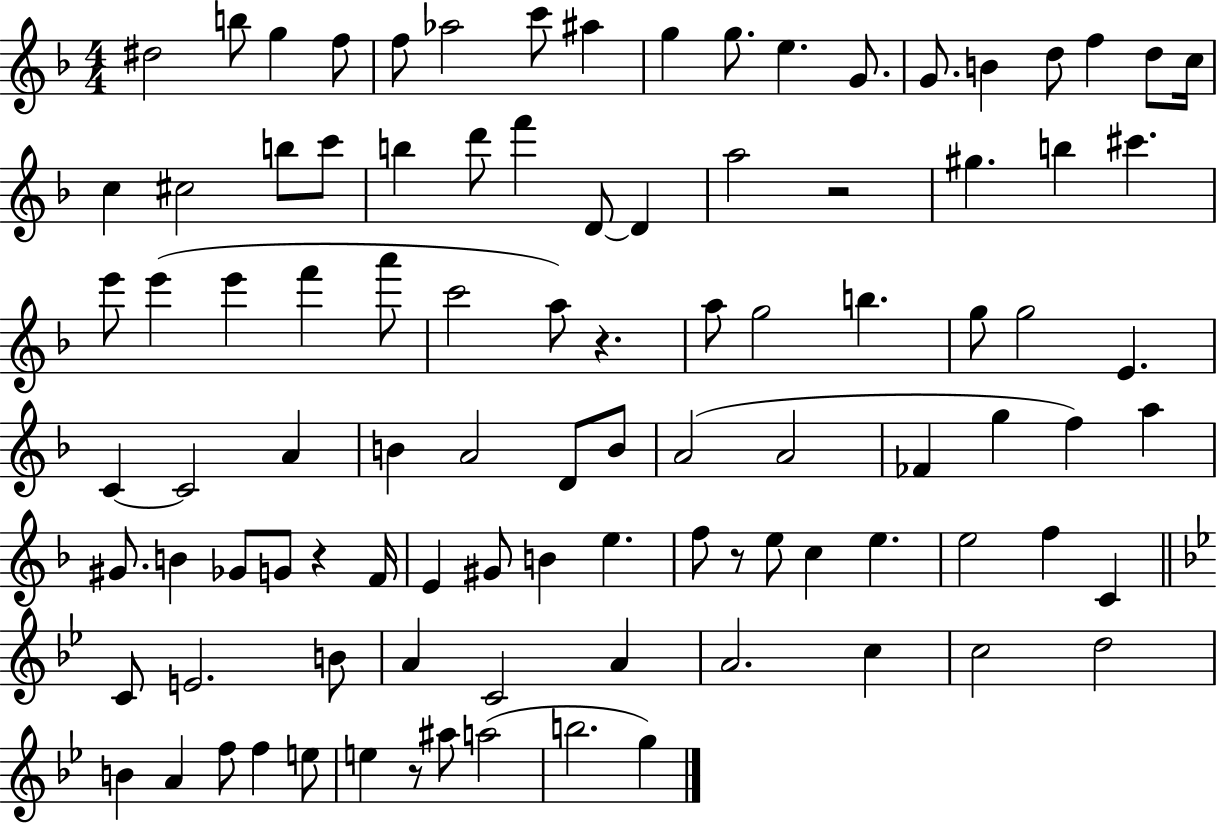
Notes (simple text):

D#5/h B5/e G5/q F5/e F5/e Ab5/h C6/e A#5/q G5/q G5/e. E5/q. G4/e. G4/e. B4/q D5/e F5/q D5/e C5/s C5/q C#5/h B5/e C6/e B5/q D6/e F6/q D4/e D4/q A5/h R/h G#5/q. B5/q C#6/q. E6/e E6/q E6/q F6/q A6/e C6/h A5/e R/q. A5/e G5/h B5/q. G5/e G5/h E4/q. C4/q C4/h A4/q B4/q A4/h D4/e B4/e A4/h A4/h Fb4/q G5/q F5/q A5/q G#4/e. B4/q Gb4/e G4/e R/q F4/s E4/q G#4/e B4/q E5/q. F5/e R/e E5/e C5/q E5/q. E5/h F5/q C4/q C4/e E4/h. B4/e A4/q C4/h A4/q A4/h. C5/q C5/h D5/h B4/q A4/q F5/e F5/q E5/e E5/q R/e A#5/e A5/h B5/h. G5/q